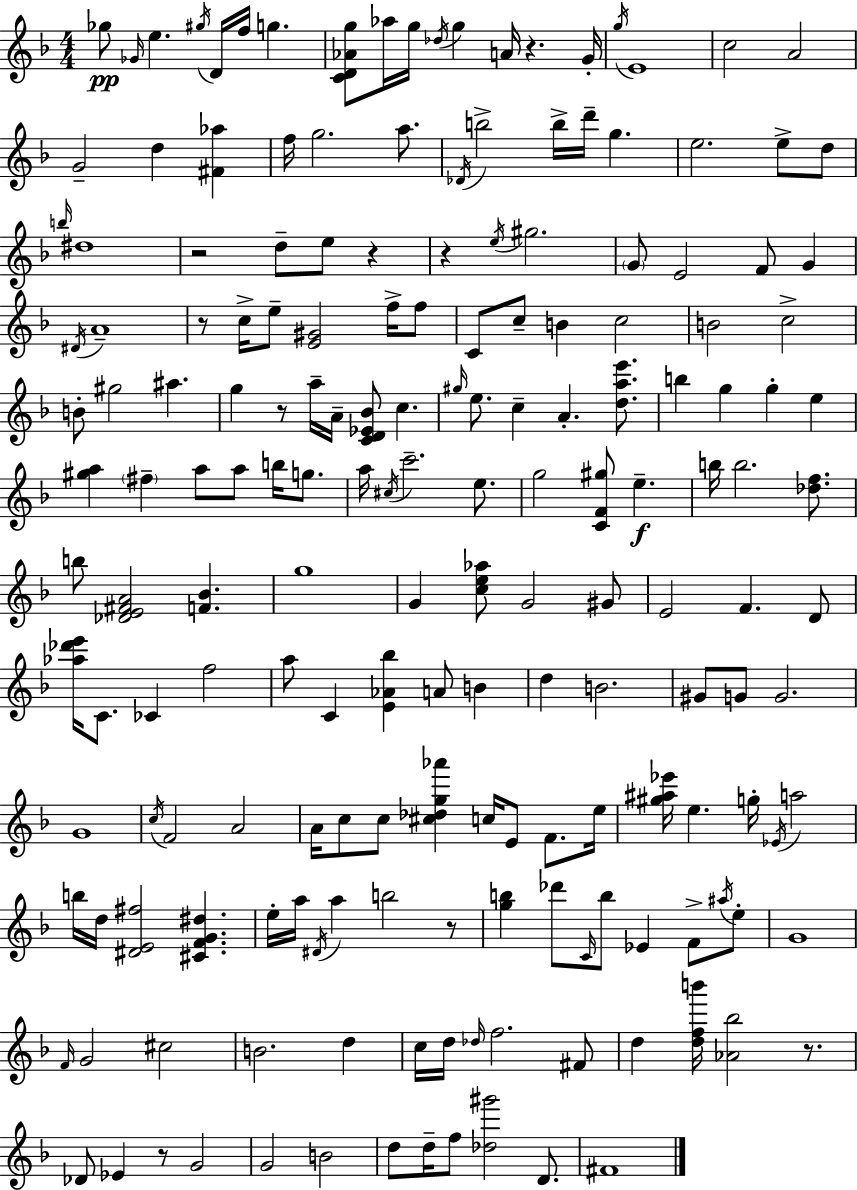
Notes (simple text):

Gb5/e {Gb4/s} E5/q. {G#5/s} D4/s F5/s G5/q. [C4,D4,Ab4,G5]/e Ab5/s G5/s {Db5/s} G5/q A4/s R/q. G4/s {G5/s} E4/w C5/h A4/h G4/h D5/q [F#4,Ab5]/q F5/s G5/h. A5/e. {Db4/s} B5/h B5/s D6/s G5/q. E5/h. E5/e D5/e {B5/s} D#5/w R/h D5/e E5/e R/q R/q {E5/s} G#5/h. G4/e E4/h F4/e G4/q {D#4/s} A4/w R/e C5/s E5/e [E4,G#4]/h F5/s F5/e C4/e C5/e B4/q C5/h B4/h C5/h B4/e G#5/h A#5/q. G5/q R/e A5/s A4/s [C4,D4,Eb4,Bb4]/e C5/q. {G#5/s} E5/e. C5/q A4/q. [D5,A5,E6]/e. B5/q G5/q G5/q E5/q [G#5,A5]/q F#5/q A5/e A5/e B5/s G5/e. A5/s {C#5/s} C6/h. E5/e. G5/h [C4,F4,G#5]/e E5/q. B5/s B5/h. [Db5,F5]/e. B5/e [Db4,E4,F#4,A4]/h [F4,Bb4]/q. G5/w G4/q [C5,E5,Ab5]/e G4/h G#4/e E4/h F4/q. D4/e [Ab5,Db6,E6]/s C4/e. Cb4/q F5/h A5/e C4/q [E4,Ab4,Bb5]/q A4/e B4/q D5/q B4/h. G#4/e G4/e G4/h. G4/w {C5/s} F4/h A4/h A4/s C5/e C5/e [C#5,Db5,G5,Ab6]/q C5/s E4/e F4/e. E5/s [G#5,A#5,Eb6]/s E5/q. G5/s {Eb4/s} A5/h B5/s D5/s [D#4,E4,F#5]/h [C#4,F4,G4,D#5]/q. E5/s A5/s {D#4/s} A5/q B5/h R/e [G5,B5]/q Db6/e {C4/s} B5/e Eb4/q F4/e {A#5/s} E5/e G4/w {F4/s} G4/h C#5/h B4/h. D5/q C5/s D5/s {Db5/s} F5/h. F#4/e D5/q [D5,F5,B6]/s [Ab4,Bb5]/h R/e. Db4/e Eb4/q R/e G4/h G4/h B4/h D5/e D5/s F5/e [Db5,G#6]/h D4/e. F#4/w